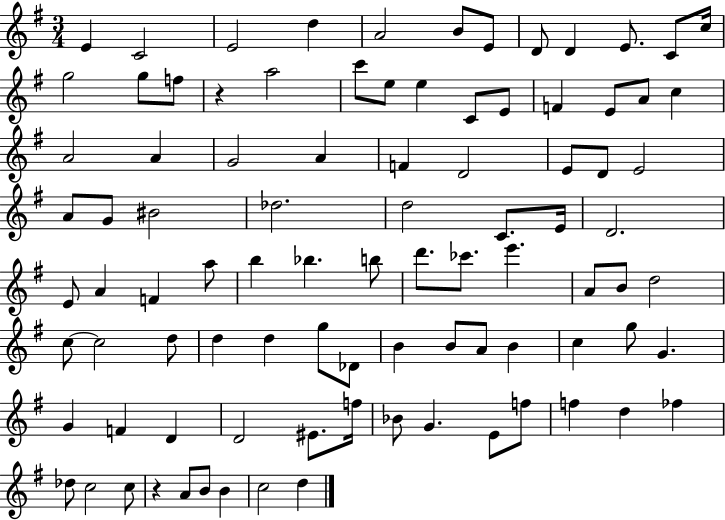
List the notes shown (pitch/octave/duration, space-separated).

E4/q C4/h E4/h D5/q A4/h B4/e E4/e D4/e D4/q E4/e. C4/e C5/s G5/h G5/e F5/e R/q A5/h C6/e E5/e E5/q C4/e E4/e F4/q E4/e A4/e C5/q A4/h A4/q G4/h A4/q F4/q D4/h E4/e D4/e E4/h A4/e G4/e B#4/h Db5/h. D5/h C4/e. E4/s D4/h. E4/e A4/q F4/q A5/e B5/q Bb5/q. B5/e D6/e. Cb6/e. E6/q. A4/e B4/e D5/h C5/e C5/h D5/e D5/q D5/q G5/e Db4/e B4/q B4/e A4/e B4/q C5/q G5/e G4/q. G4/q F4/q D4/q D4/h E#4/e. F5/s Bb4/e G4/q. E4/e F5/e F5/q D5/q Fb5/q Db5/e C5/h C5/e R/q A4/e B4/e B4/q C5/h D5/q